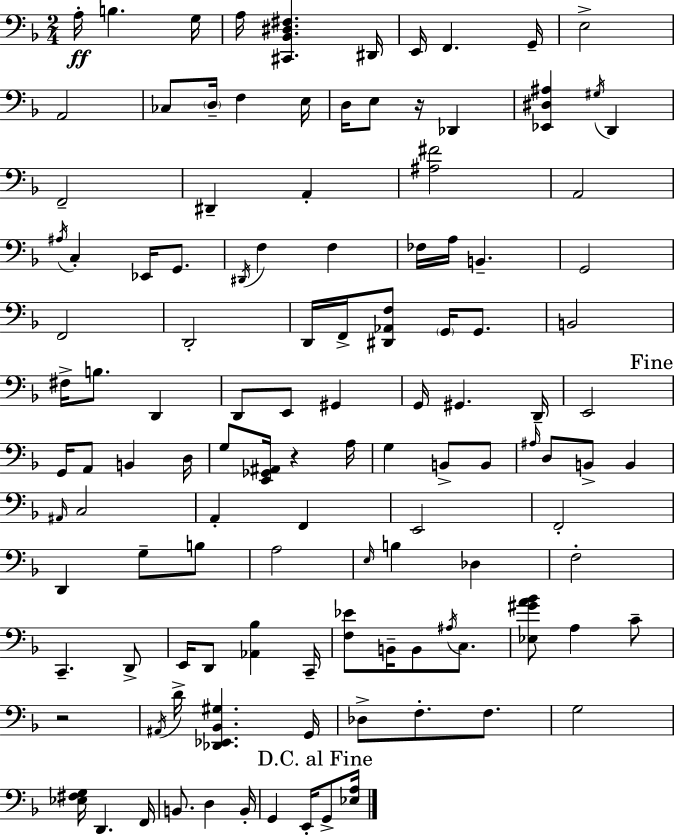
{
  \clef bass
  \numericTimeSignature
  \time 2/4
  \key f \major
  a16-.\ff b4. g16 | a16 <cis, bes, dis fis>4. dis,16 | e,16 f,4. g,16-- | e2-> | \break a,2 | ces8 \parenthesize d16-- f4 e16 | d16 e8 r16 des,4 | <ees, dis ais>4 \acciaccatura { gis16 } d,4 | \break f,2-- | dis,4-- a,4-. | <ais fis'>2 | a,2 | \break \acciaccatura { ais16 } c4-. ees,16 g,8. | \acciaccatura { dis,16 } f4 f4 | fes16 a16 b,4.-- | g,2 | \break f,2 | d,2-. | d,16 f,16-> <dis, aes, f>8 \parenthesize g,16 g,8. | b,2 | \break fis16-> b8. d,4 | d,8 e,8 gis,4 | g,16 gis,4. d,16-- | e,2 | \break \once \override Score.RehearsalMark.break-visibility = #begin-of-line-invisible \once \override Score.RehearsalMark.self-alignment-X = #RIGHT \mark "Fine" g,16 a,8 b,4 d16 | g8 <e, ges, ais,>16 r4 a16 | g4 b,8-> b,8 | \grace { ais16 } d8 b,8-> b,4 | \break \grace { ais,16 } c2 | a,4-. f,4 | e,2 | f,2-. | \break d,4 g8-- b8 | a2 | \grace { e16 } b4 des4 | f2-. | \break c,4.-- d,8-> | e,16 d,8 <aes, bes>4 c,16-- | <f ees'>8 b,16-- b,8 \acciaccatura { ais16 } c8. | <ees gis' a' bes'>8 a4 c'8-- | \break r2 | \acciaccatura { ais,16 } d'16-> <des, ees, bes, gis>4. g,16 | des8-> f8.-. f8. | g2 | \break <ees fis g>16 d,4. f,16 | b,8. d4 b,16-. | g,4 e,16-. g,8-> <ees a>16 | \once \override Score.RehearsalMark.break-visibility = #begin-of-line-invisible \once \override Score.RehearsalMark.self-alignment-X = #RIGHT \mark "D.C. al Fine" \bar "|."
}